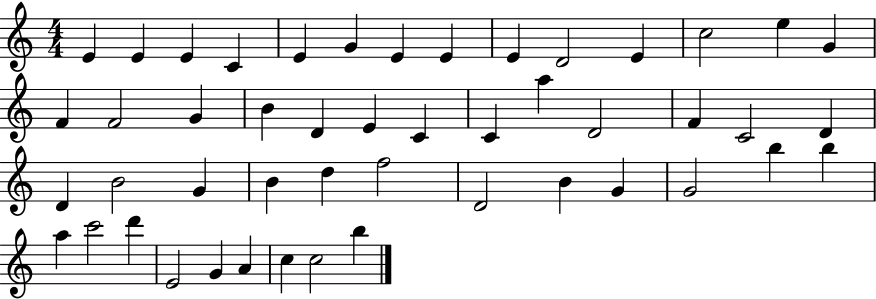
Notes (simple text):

E4/q E4/q E4/q C4/q E4/q G4/q E4/q E4/q E4/q D4/h E4/q C5/h E5/q G4/q F4/q F4/h G4/q B4/q D4/q E4/q C4/q C4/q A5/q D4/h F4/q C4/h D4/q D4/q B4/h G4/q B4/q D5/q F5/h D4/h B4/q G4/q G4/h B5/q B5/q A5/q C6/h D6/q E4/h G4/q A4/q C5/q C5/h B5/q